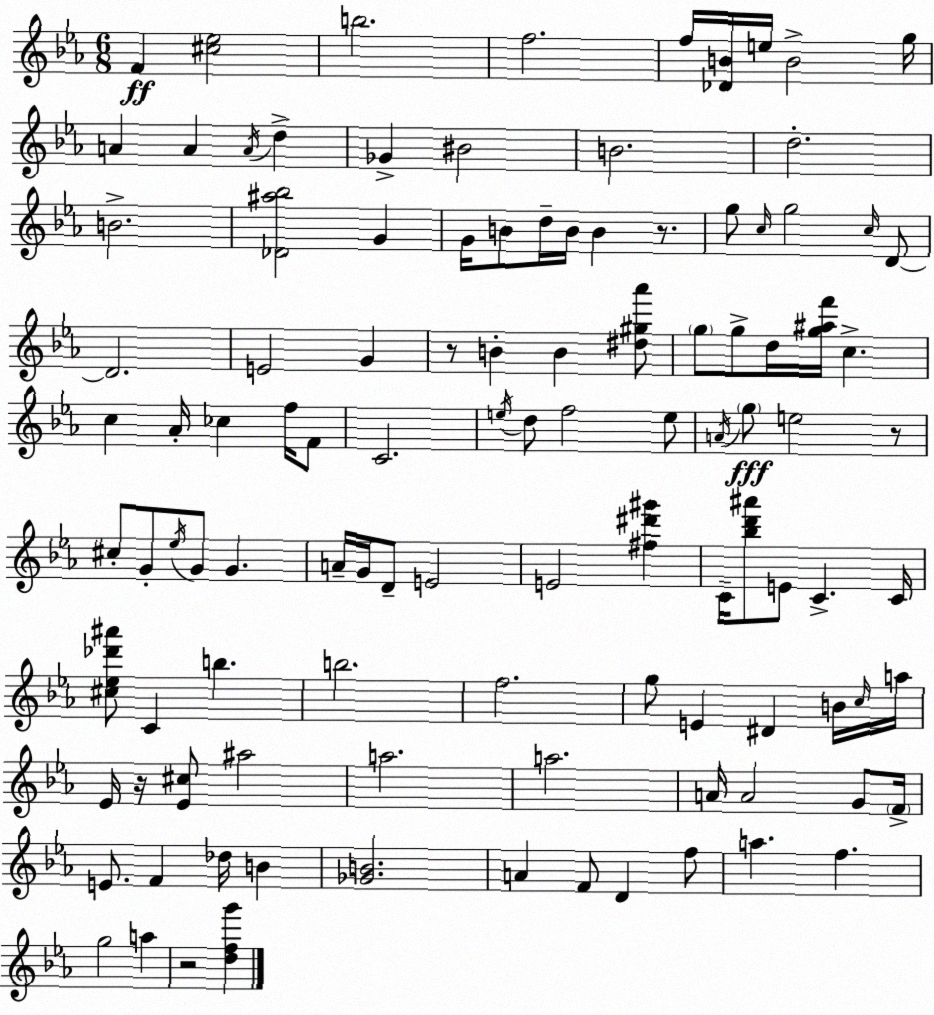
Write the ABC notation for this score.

X:1
T:
M:6/8
L:1/8
K:Eb
!ff!F2 [^ce]4 | =b6 | f6 | f/2 [_D=B]/2 =e/2 !accent!=B4 g/2 |
=A2 =A2 {/=A/2} !accent!d2 | !accent!_G2 ^B4 | =B6 | .d6 |
!accent!=B6 | [_D^ab]4 G2 | G/2 =B !tenuto!d/2 =B/2 =B2 z3/2 | g {c/2} g4 {c/2} D- |
D6 | =E4 G2 | z .=B2 =B2 [^d^ga'] | g !accent!g d/2 [g^af']/2 !accent!c3 |
c2 .A/2 _c2 f/2 F | C6 | {/=e/2} d f4 =e | {/=A/2} !fff!g =e4 z |
.^c .G {/e/2} G G3 | !tenuto!=A/2 G/2 !tenuto!D =E4 | =E4 [^f^d'^g']2 | !tenuto!C/2 [bd'^a'] =E !accent!C3 C/2 |
[^ce_d'^a'] =C2 =b3 | =b6 | f6 | g =E2 ^D2 =B/2 {c/2} =a/2 |
E/2 z/2 [E^c] ^a4 | =a6 | =a6 | =A/2 =A4 G !accent!F/2 |
=E3/2 F2 _d/2 =B2 | [_G=B]6 | =A2 F D2 f | =a3 f3 |
g4 =a2 | z4 [dfg']2 |]